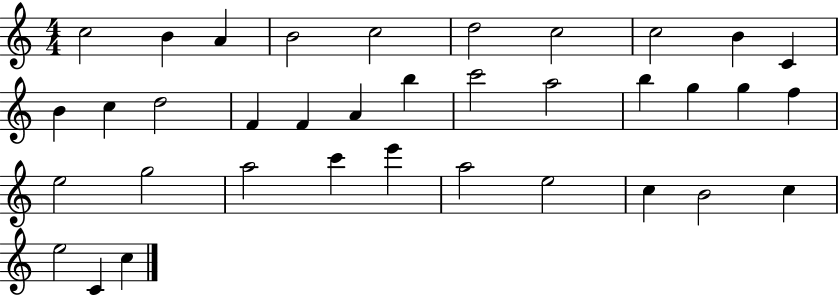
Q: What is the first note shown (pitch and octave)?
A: C5